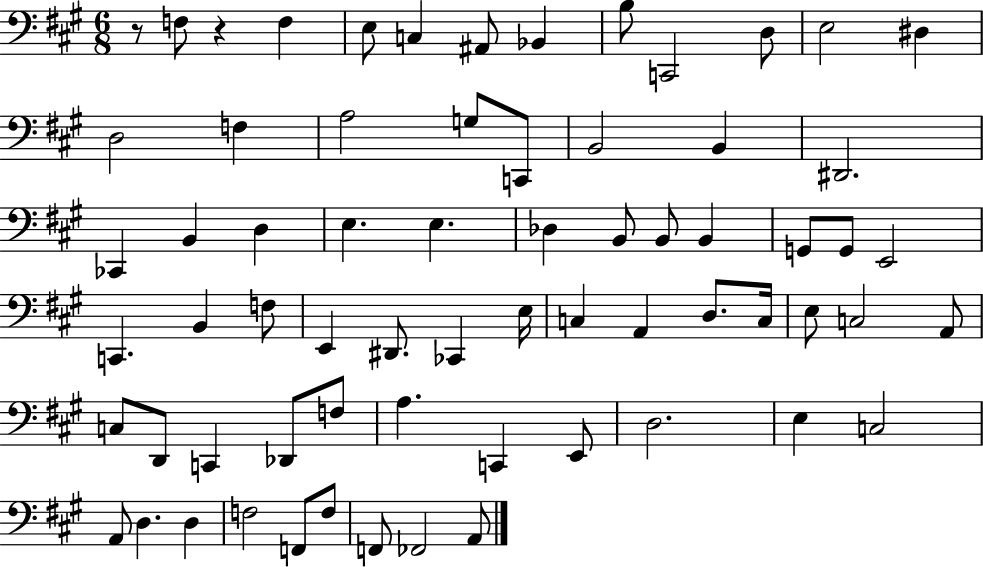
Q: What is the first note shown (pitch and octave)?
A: F3